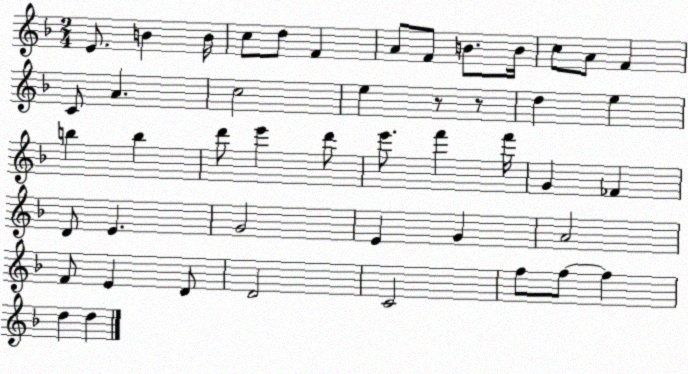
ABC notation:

X:1
T:
M:2/4
L:1/8
K:F
E3/2 =B2 =B/2 | c d F2 | A F =B3/2 =B/2 | c A F2 |
C A3 | c4 | e2 z z | d2 e2 |
=b2 =b2 | d' e'2 d' | e'3/2 f'2 f'/2 | G2 _F2 |
D E3 | G4 | E2 G2 | A4 |
F E2 D | D4 | C4 | f f- f2 |
d2 d2 |]